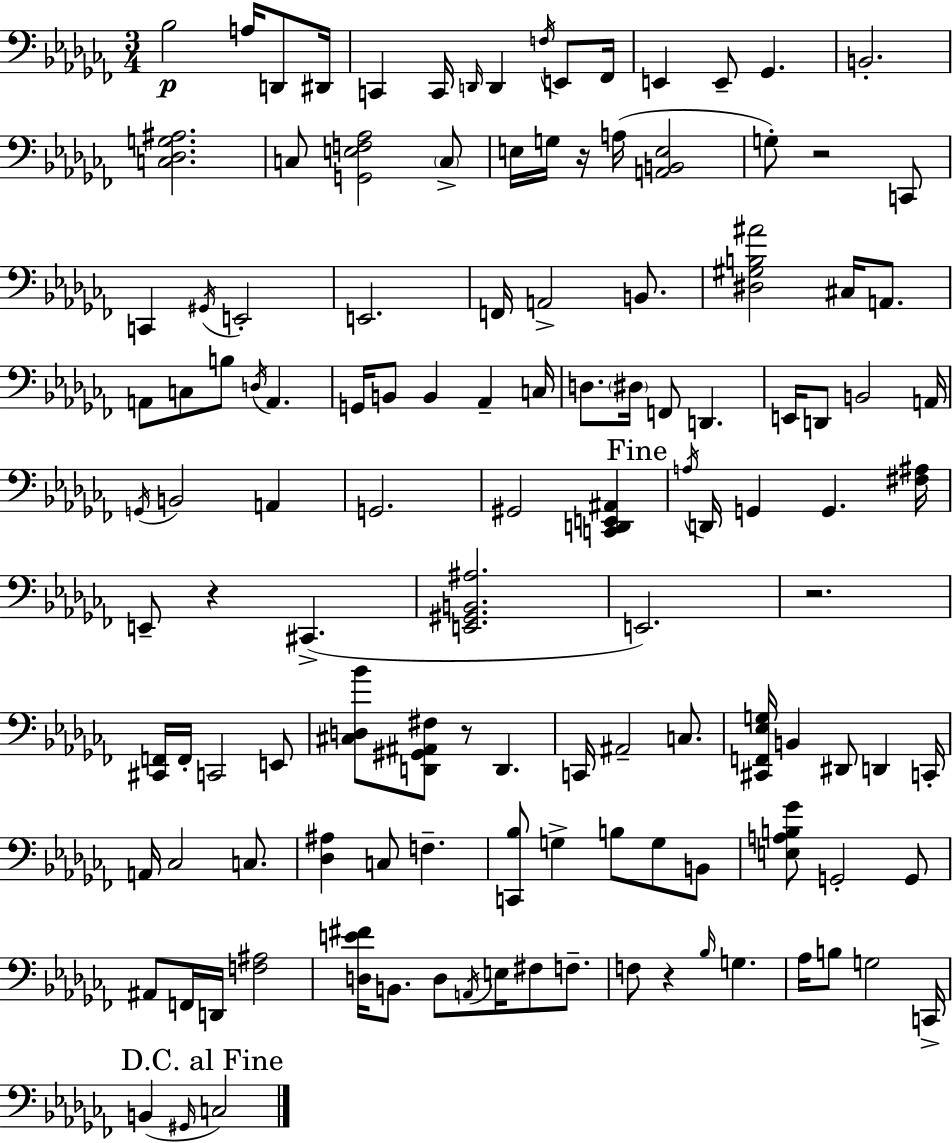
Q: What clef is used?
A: bass